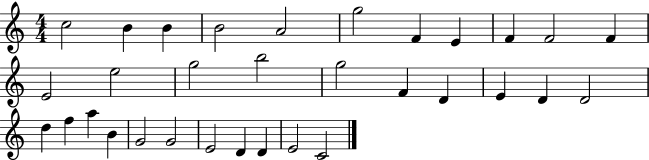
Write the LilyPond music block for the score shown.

{
  \clef treble
  \numericTimeSignature
  \time 4/4
  \key c \major
  c''2 b'4 b'4 | b'2 a'2 | g''2 f'4 e'4 | f'4 f'2 f'4 | \break e'2 e''2 | g''2 b''2 | g''2 f'4 d'4 | e'4 d'4 d'2 | \break d''4 f''4 a''4 b'4 | g'2 g'2 | e'2 d'4 d'4 | e'2 c'2 | \break \bar "|."
}